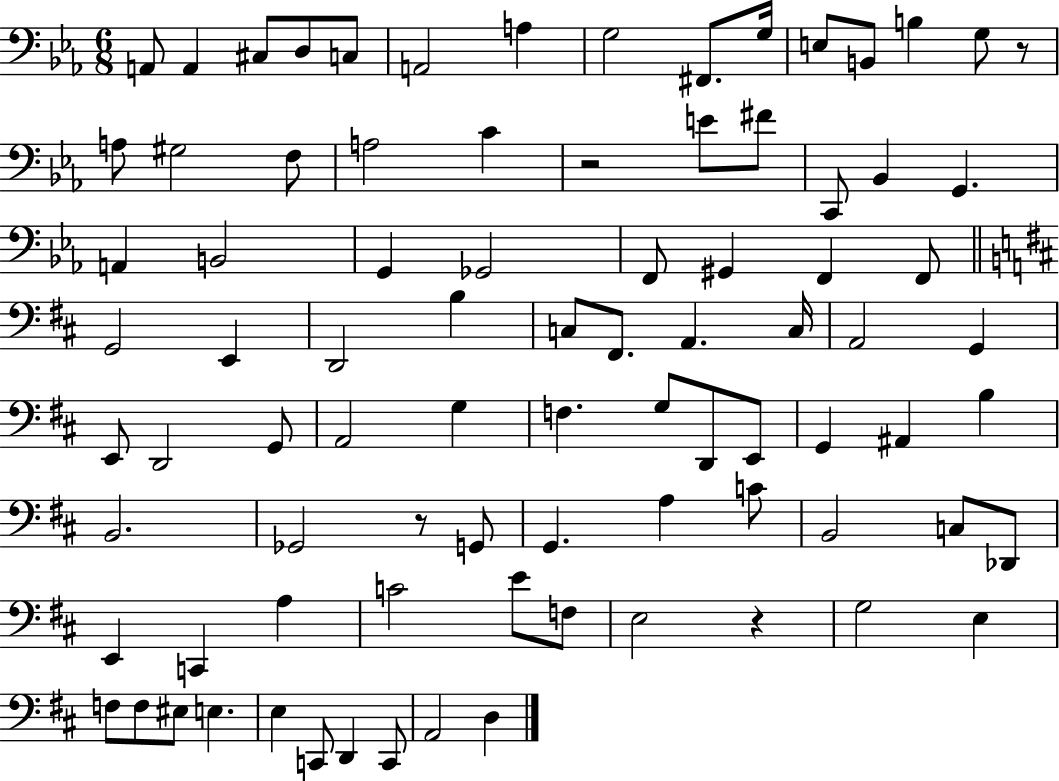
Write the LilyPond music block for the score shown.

{
  \clef bass
  \numericTimeSignature
  \time 6/8
  \key ees \major
  a,8 a,4 cis8 d8 c8 | a,2 a4 | g2 fis,8. g16 | e8 b,8 b4 g8 r8 | \break a8 gis2 f8 | a2 c'4 | r2 e'8 fis'8 | c,8 bes,4 g,4. | \break a,4 b,2 | g,4 ges,2 | f,8 gis,4 f,4 f,8 | \bar "||" \break \key d \major g,2 e,4 | d,2 b4 | c8 fis,8. a,4. c16 | a,2 g,4 | \break e,8 d,2 g,8 | a,2 g4 | f4. g8 d,8 e,8 | g,4 ais,4 b4 | \break b,2. | ges,2 r8 g,8 | g,4. a4 c'8 | b,2 c8 des,8 | \break e,4 c,4 a4 | c'2 e'8 f8 | e2 r4 | g2 e4 | \break f8 f8 eis8 e4. | e4 c,8 d,4 c,8 | a,2 d4 | \bar "|."
}